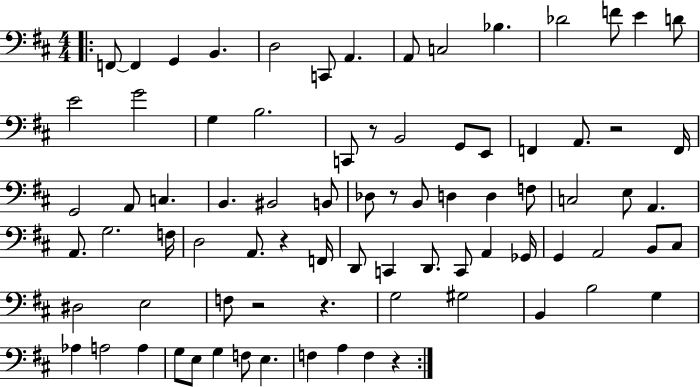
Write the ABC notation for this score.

X:1
T:
M:4/4
L:1/8
K:D clef=bass
|: =F,,- =F,,2 G,,2 B,,3 | D,4 =C,, A,,3 | A,, =C,4 _B,3 | _D4 =F E2 =D |
E4 G4 | G,2 B,6 | =C,, z B,,4 G,, E,, | =F,,2 A,,3/2 z4 =F,,/2 |
G,,4 A,, =C,3 | B,,3 ^B,,4 =B,, | _D, z B,, =D,2 =D,2 =F, | =C,4 E, A,,3 |
A,,3/2 G,6 =F,/2 | D,4 A,,3/2 z2 =F,,/2 | D,, =C,,2 D,,3/2 =C,, A,,2 _G,,/2 | G,,2 A,,4 B,, C, |
^D,4 E,4 | =F, z4 z3 | G,4 ^G,4 | B,,2 B,4 G,2 |
_A,2 =A,4 =A,2 | G, E, G,2 =F, E,3 | =F,2 A,2 =F,2 z2 :|